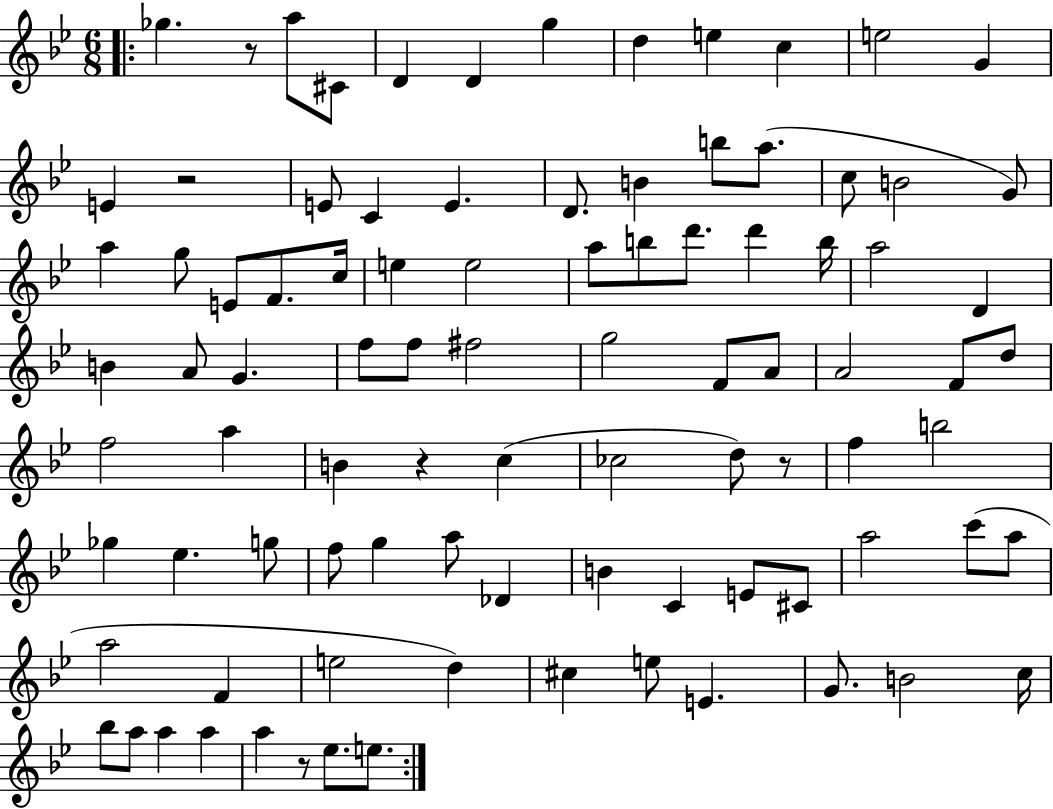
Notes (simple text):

Gb5/q. R/e A5/e C#4/e D4/q D4/q G5/q D5/q E5/q C5/q E5/h G4/q E4/q R/h E4/e C4/q E4/q. D4/e. B4/q B5/e A5/e. C5/e B4/h G4/e A5/q G5/e E4/e F4/e. C5/s E5/q E5/h A5/e B5/e D6/e. D6/q B5/s A5/h D4/q B4/q A4/e G4/q. F5/e F5/e F#5/h G5/h F4/e A4/e A4/h F4/e D5/e F5/h A5/q B4/q R/q C5/q Cb5/h D5/e R/e F5/q B5/h Gb5/q Eb5/q. G5/e F5/e G5/q A5/e Db4/q B4/q C4/q E4/e C#4/e A5/h C6/e A5/e A5/h F4/q E5/h D5/q C#5/q E5/e E4/q. G4/e. B4/h C5/s Bb5/e A5/e A5/q A5/q A5/q R/e Eb5/e. E5/e.